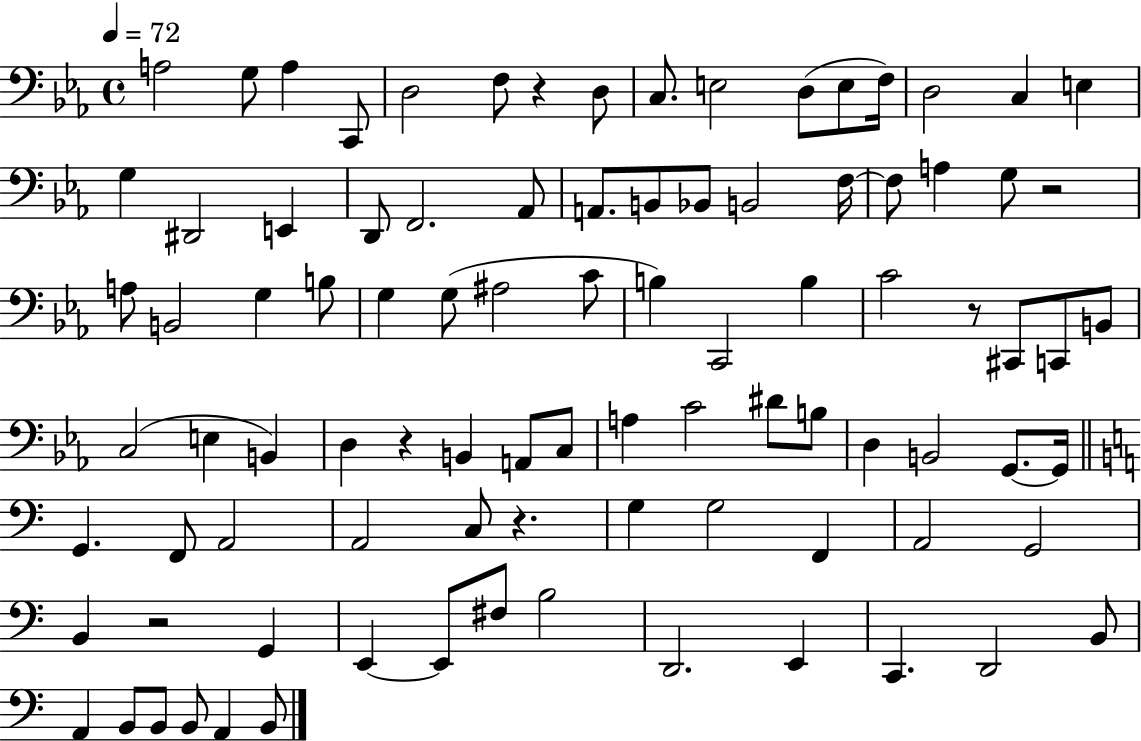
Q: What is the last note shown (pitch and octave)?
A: B2